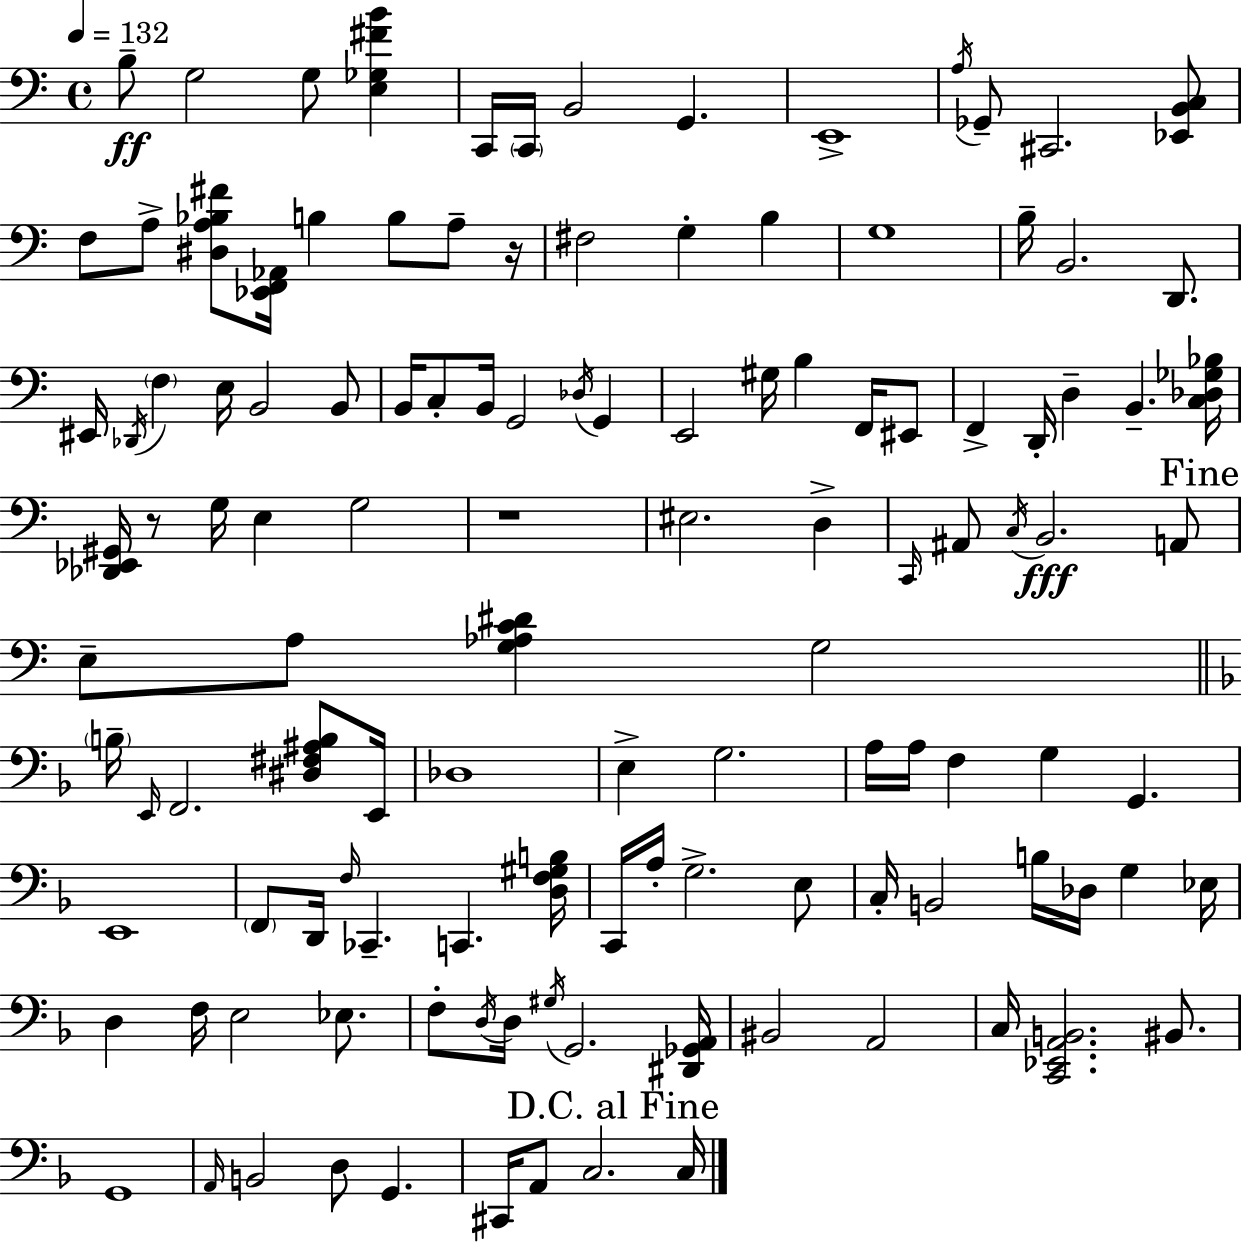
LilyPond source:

{
  \clef bass
  \time 4/4
  \defaultTimeSignature
  \key c \major
  \tempo 4 = 132
  b8--\ff g2 g8 <e ges fis' b'>4 | c,16 \parenthesize c,16 b,2 g,4. | e,1-> | \acciaccatura { a16 } ges,8-- cis,2. <ees, b, c>8 | \break f8 a8-> <dis a bes fis'>8 <ees, f, aes,>16 b4 b8 a8-- r16 | fis2 g4-. b4 | g1 | b16-- b,2. d,8. | \break eis,16 \acciaccatura { des,16 } \parenthesize f4 e16 b,2 b,8 | b,16 c8-. b,16 g,2 \acciaccatura { des16 } g,4 | e,2 gis16 b4 f,16 eis,8 | f,4-> d,16-. d4-- b,4.-- <c des ges bes>16 | \break <des, ees, gis,>16 r8 g16 e4 g2 | r1 | eis2. d4-> | \grace { c,16 } ais,8 \acciaccatura { c16 }\fff b,2. a,8 | \break \once \override Score.RehearsalMark.break-visibility = #begin-of-line-invisible \once \override Score.RehearsalMark.self-alignment-X = #RIGHT \mark "Fine" e8-- a8 <g aes c' dis'>4 g2 | \bar "||" \break \key f \major \parenthesize b16-- \grace { e,16 } f,2. <dis fis ais b>8 e,16 | des1 | e4-> g2. | a16 a16 f4 g4 g,4. | \break e,1 | \parenthesize f,8 d,16 \grace { f16 } ces,4.-- c,4. <d f gis b>16 | c,16 a16-. g2.-> e8 | c16-. b,2 b16 des16 g4 ees16 | \break d4 f16 e2 ees8. | f8-. \acciaccatura { d16 } d16 \acciaccatura { gis16 } g,2. <dis, ges, a,>16 | bis,2 a,2 | c16 <c, ees, a, b,>2. bis,8. | \break g,1 | \grace { a,16 } b,2 d8 g,4. | cis,16 a,8 c2. c16 | \once \override Score.RehearsalMark.break-visibility = #begin-of-line-invisible \once \override Score.RehearsalMark.self-alignment-X = #RIGHT \mark "D.C. al Fine" \bar "|."
}